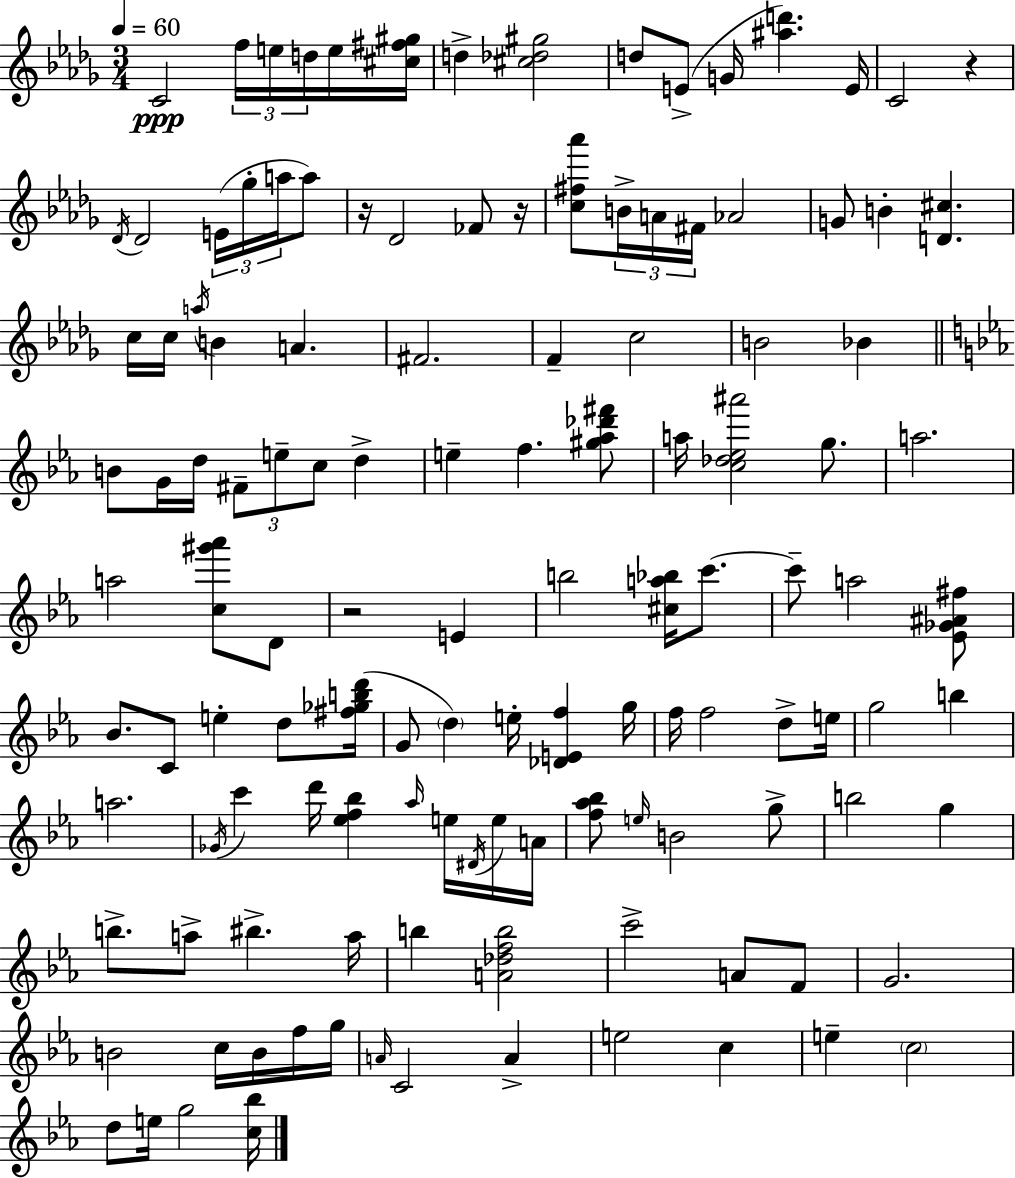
X:1
T:
M:3/4
L:1/8
Q:1/4=60
K:Bbm
!ppp!C4 (3f/2 =e/2 =d/2 =e/2 [^c^f^g]/2 | !accent!=d2 [^c_d^g]4 | =d (!accent!=E =G/2 [^a=d']3) =E/2 | C4 z2 |
{/D/2} D4 (3(=E/2 .g/2 =a/2 =a) | z/2 D4 _F z/2 | [c^fa'] (3!accent!=B/2 =A/2 ^F/2 _A4 | =G .=B2 [=D^c]3 |
c/2 c/2 {/=a/2} =B2 =A3 | ^F6 | !tenuto!F2 c4 | =B4 _B2 ||
K:Cm
=B G/2 d/2 (3!tenuto!^F !tenuto!=e c !accent!d2 | !tenuto!=e2 f3 [^ga_d'^f'] | =a/2 [c_de^a']4 g3/2 | =a6 |
=a4 [c^g'_a'] D | z4 =E2 | =b4 [^c=a_b]/2 =c'3/2- | !tenuto!c' =a4 [E_G^A^f] |
B3/2 C .=e2 d ([^f_g=bd']/2 | G d2) .=e/2 [_D=Ef]2 g/2 | f/2 f4 !accent!d =e/2 | g4 =b2 |
=a6 | {/_G/2} c'2 d'/2 [efb]2 {a/2} =e/2 {/^D/2} =e/2 =A/2 | [fab] {=e/2} =B4 !accent!g | =b4 g2 |
!accent!=b3/2 !accent!=a !accent!^b3 =a/2 | =b2 [=A_df=b]4 | !accent!c'4 =A F | G6 |
=B4 c/2 =B/2 f/2 g/2 | {=A/2} C4 !accent!=A2 | =e4 c2 | !tenuto!=e2 c4 |
d =e/2 g4 [cb]/2 |]